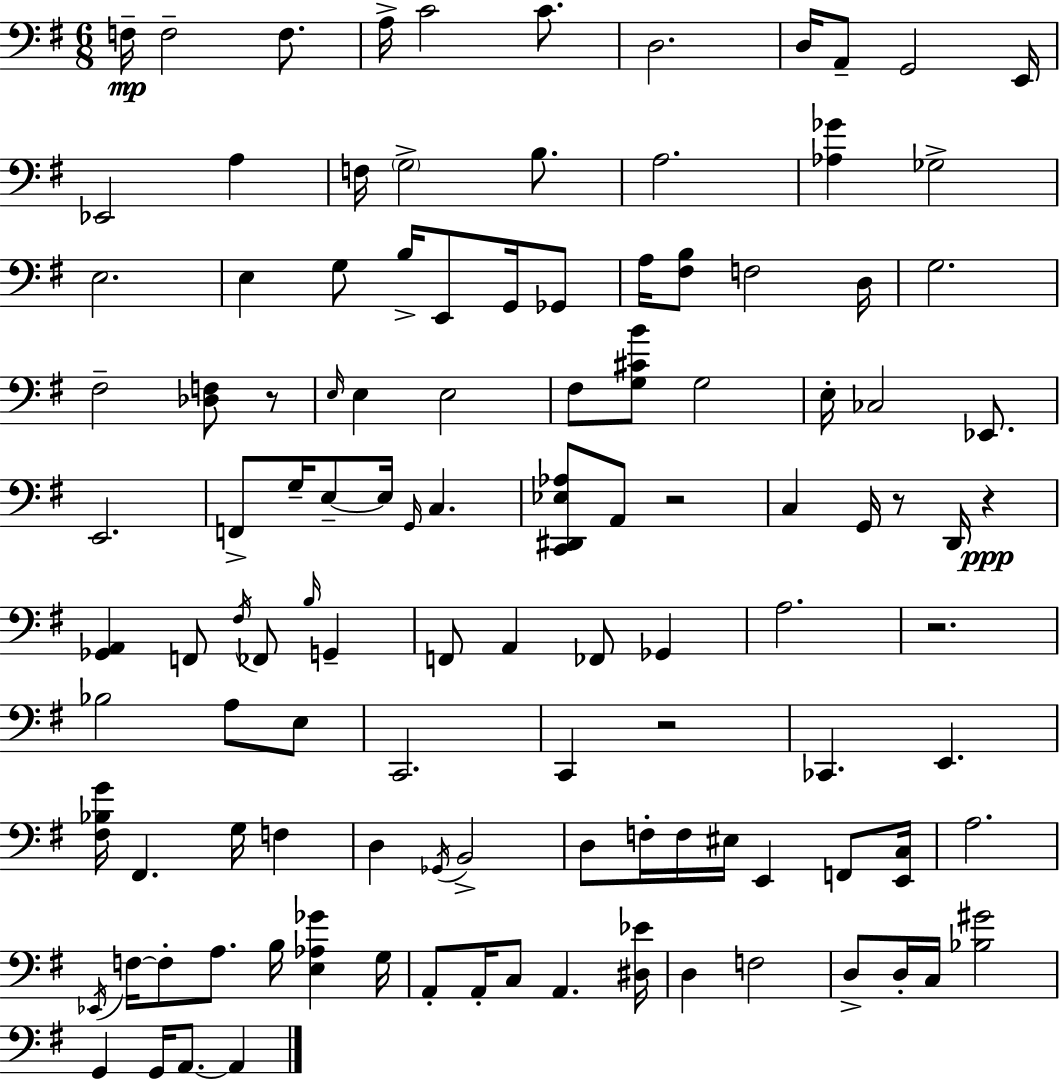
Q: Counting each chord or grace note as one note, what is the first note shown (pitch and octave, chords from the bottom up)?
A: F3